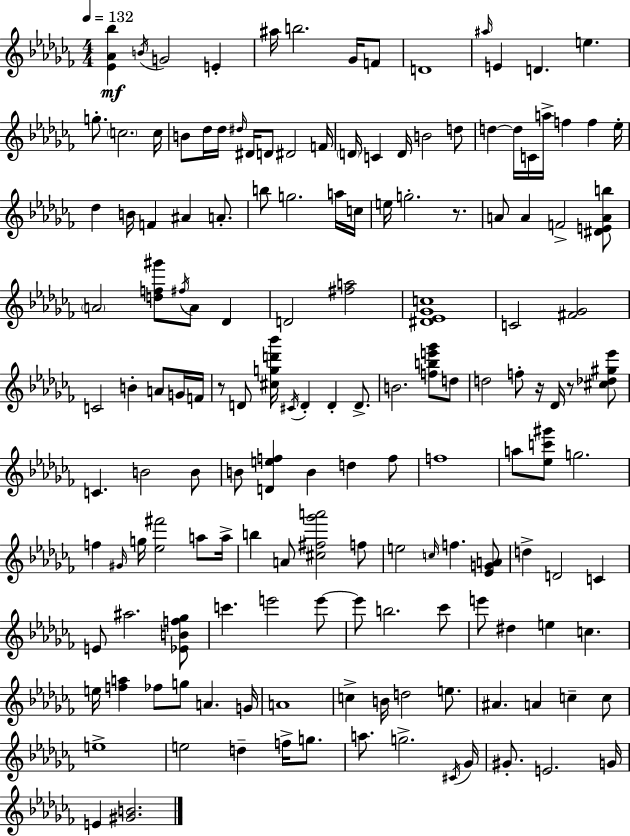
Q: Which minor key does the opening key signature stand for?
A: Ab minor